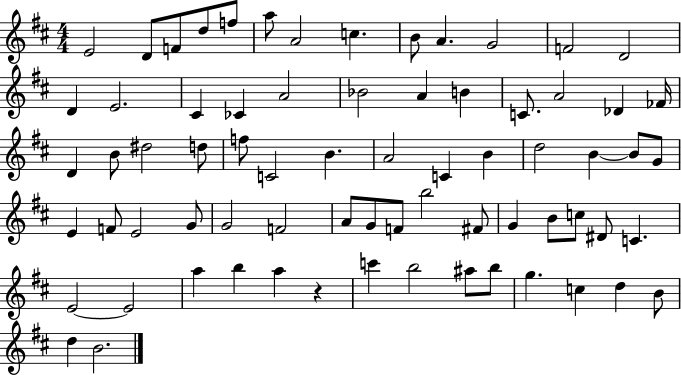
{
  \clef treble
  \numericTimeSignature
  \time 4/4
  \key d \major
  e'2 d'8 f'8 d''8 f''8 | a''8 a'2 c''4. | b'8 a'4. g'2 | f'2 d'2 | \break d'4 e'2. | cis'4 ces'4 a'2 | bes'2 a'4 b'4 | c'8. a'2 des'4 fes'16 | \break d'4 b'8 dis''2 d''8 | f''8 c'2 b'4. | a'2 c'4 b'4 | d''2 b'4~ b'8 g'8 | \break e'4 f'8 e'2 g'8 | g'2 f'2 | a'8 g'8 f'8 b''2 fis'8 | g'4 b'8 c''8 dis'8 c'4. | \break e'2~ e'2 | a''4 b''4 a''4 r4 | c'''4 b''2 ais''8 b''8 | g''4. c''4 d''4 b'8 | \break d''4 b'2. | \bar "|."
}